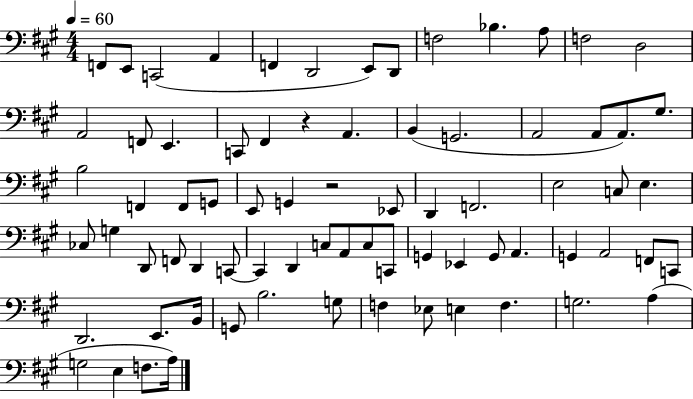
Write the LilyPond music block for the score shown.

{
  \clef bass
  \numericTimeSignature
  \time 4/4
  \key a \major
  \tempo 4 = 60
  f,8 e,8 c,2( a,4 | f,4 d,2 e,8) d,8 | f2 bes4. a8 | f2 d2 | \break a,2 f,8 e,4. | c,8 fis,4 r4 a,4. | b,4( g,2. | a,2 a,8 a,8.) gis8. | \break b2 f,4 f,8 g,8 | e,8 g,4 r2 ees,8 | d,4 f,2. | e2 c8 e4. | \break ces8 g4 d,8 f,8 d,4 c,8~ | c,4 d,4 c8 a,8 c8 c,8 | g,4 ees,4 g,8 a,4. | g,4 a,2 f,8 c,8 | \break d,2. e,8. b,16 | g,8 b2. g8 | f4 ees8 e4 f4. | g2. a4( | \break g2 e4 f8. a16) | \bar "|."
}